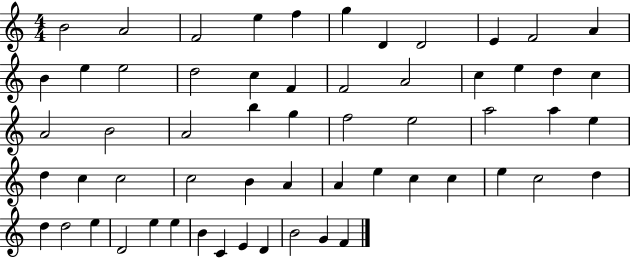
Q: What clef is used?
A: treble